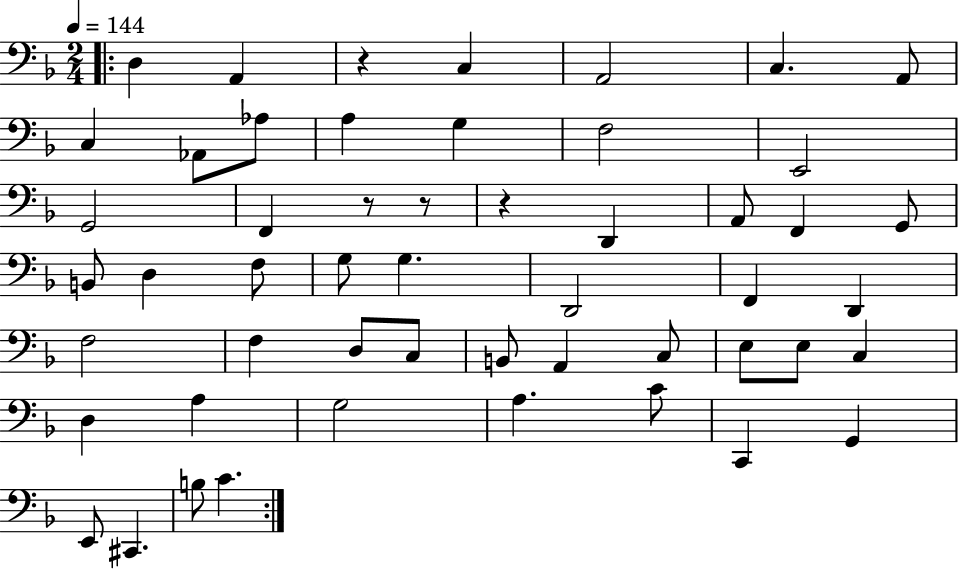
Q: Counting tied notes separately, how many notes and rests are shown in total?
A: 52